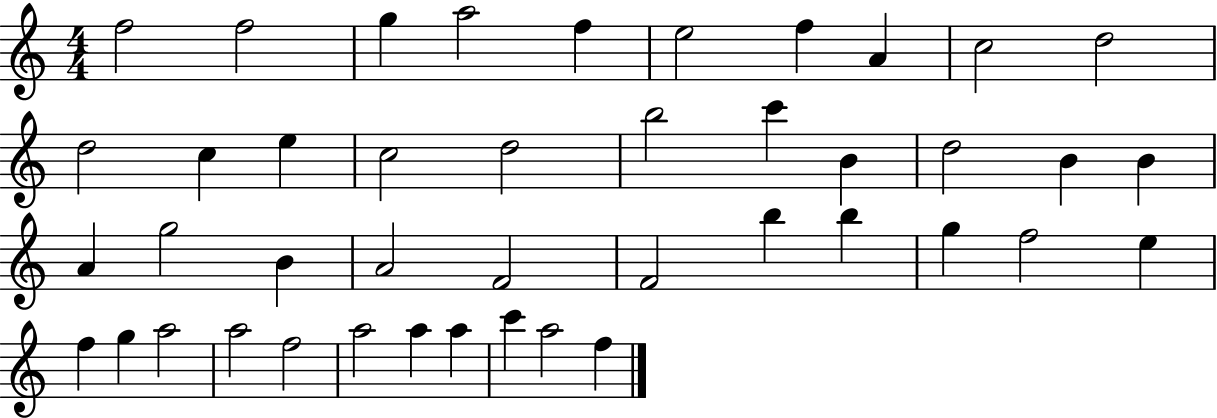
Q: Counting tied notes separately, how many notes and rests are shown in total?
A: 43